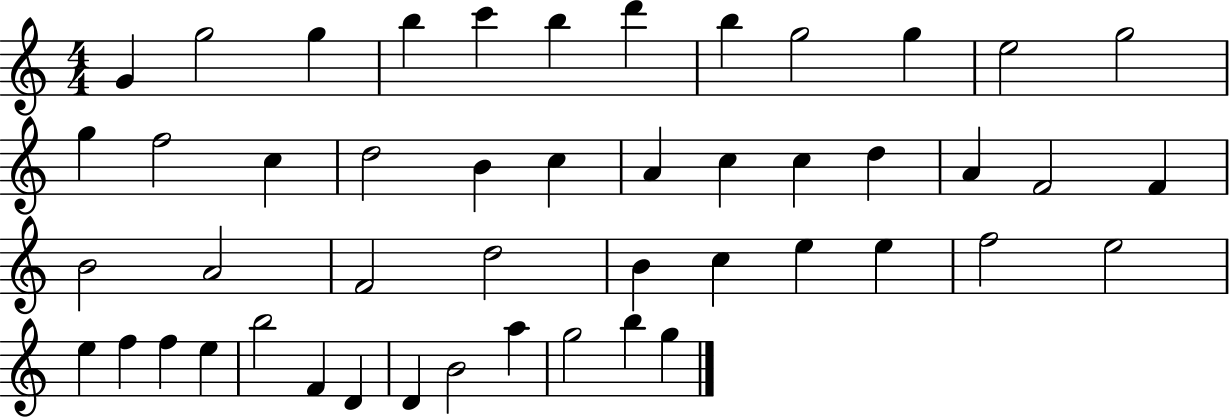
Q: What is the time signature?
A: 4/4